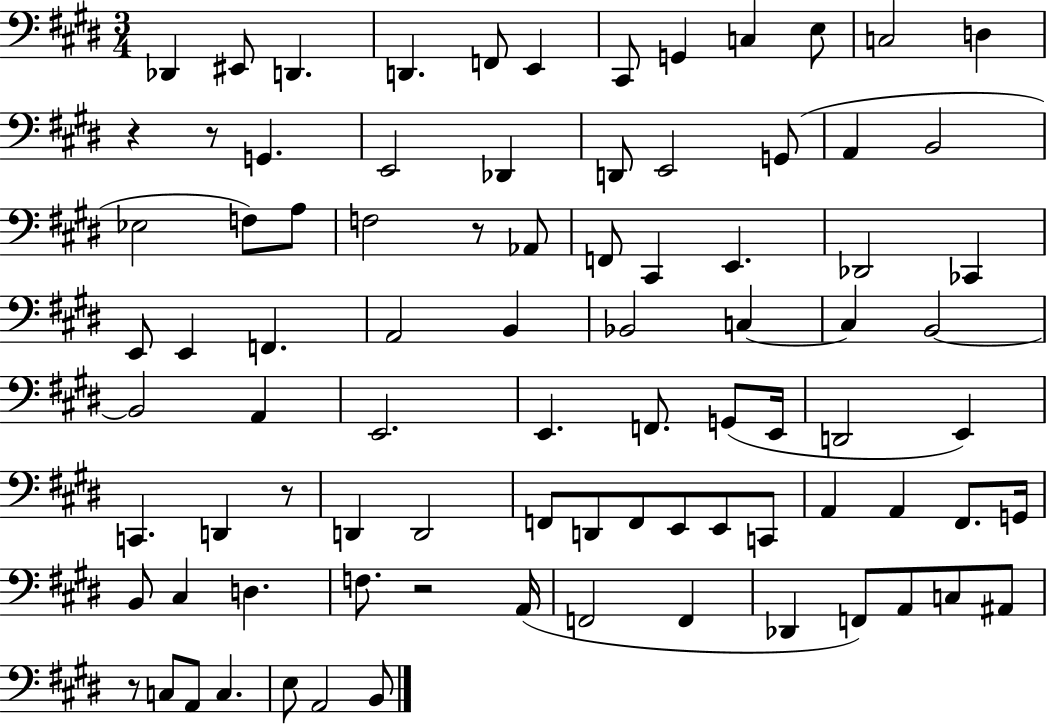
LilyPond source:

{
  \clef bass
  \numericTimeSignature
  \time 3/4
  \key e \major
  des,4 eis,8 d,4. | d,4. f,8 e,4 | cis,8 g,4 c4 e8 | c2 d4 | \break r4 r8 g,4. | e,2 des,4 | d,8 e,2 g,8( | a,4 b,2 | \break ees2 f8) a8 | f2 r8 aes,8 | f,8 cis,4 e,4. | des,2 ces,4 | \break e,8 e,4 f,4. | a,2 b,4 | bes,2 c4~ | c4 b,2~ | \break b,2 a,4 | e,2. | e,4. f,8. g,8( e,16 | d,2 e,4) | \break c,4. d,4 r8 | d,4 d,2 | f,8 d,8 f,8 e,8 e,8 c,8 | a,4 a,4 fis,8. g,16 | \break b,8 cis4 d4. | f8. r2 a,16( | f,2 f,4 | des,4 f,8) a,8 c8 ais,8 | \break r8 c8 a,8 c4. | e8 a,2 b,8 | \bar "|."
}